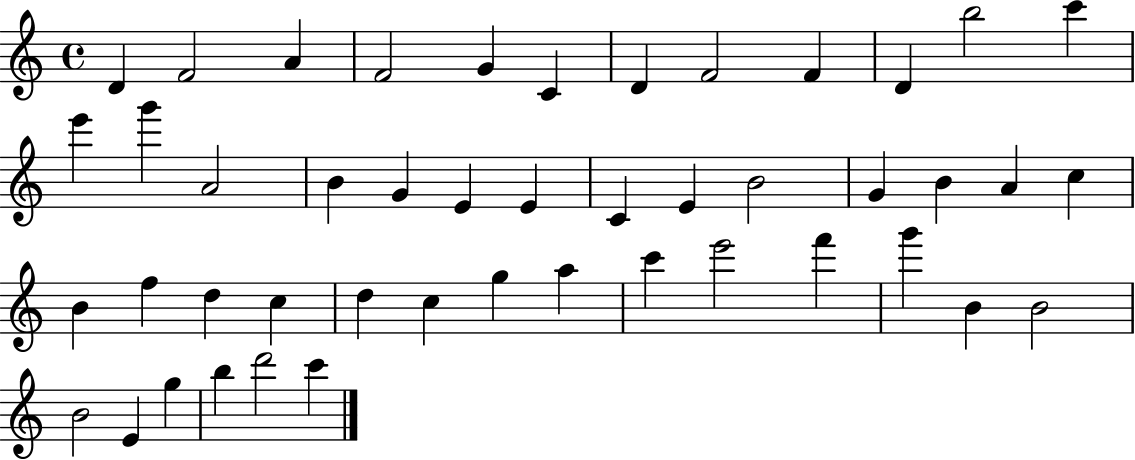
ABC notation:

X:1
T:
M:C
L:1/8
K:C
D2 F4 A2 | F4 G2 C2 | D2 F4 F2 | D2 b4 c'2 |
e'2 g'2 A4 | B2 G2 E2 E2 | C2 E2 B4 | G2 B2 A2 c2 |
B2 f2 d2 c2 | d2 c2 g2 a2 | c'2 e'4 f'2 | g'2 B2 B4 |
B4 E2 g2 | b2 d'4 c'2 |]